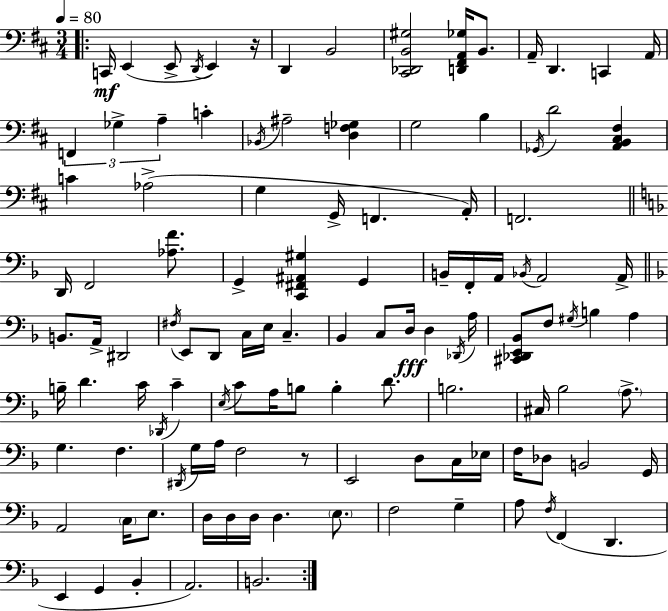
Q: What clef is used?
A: bass